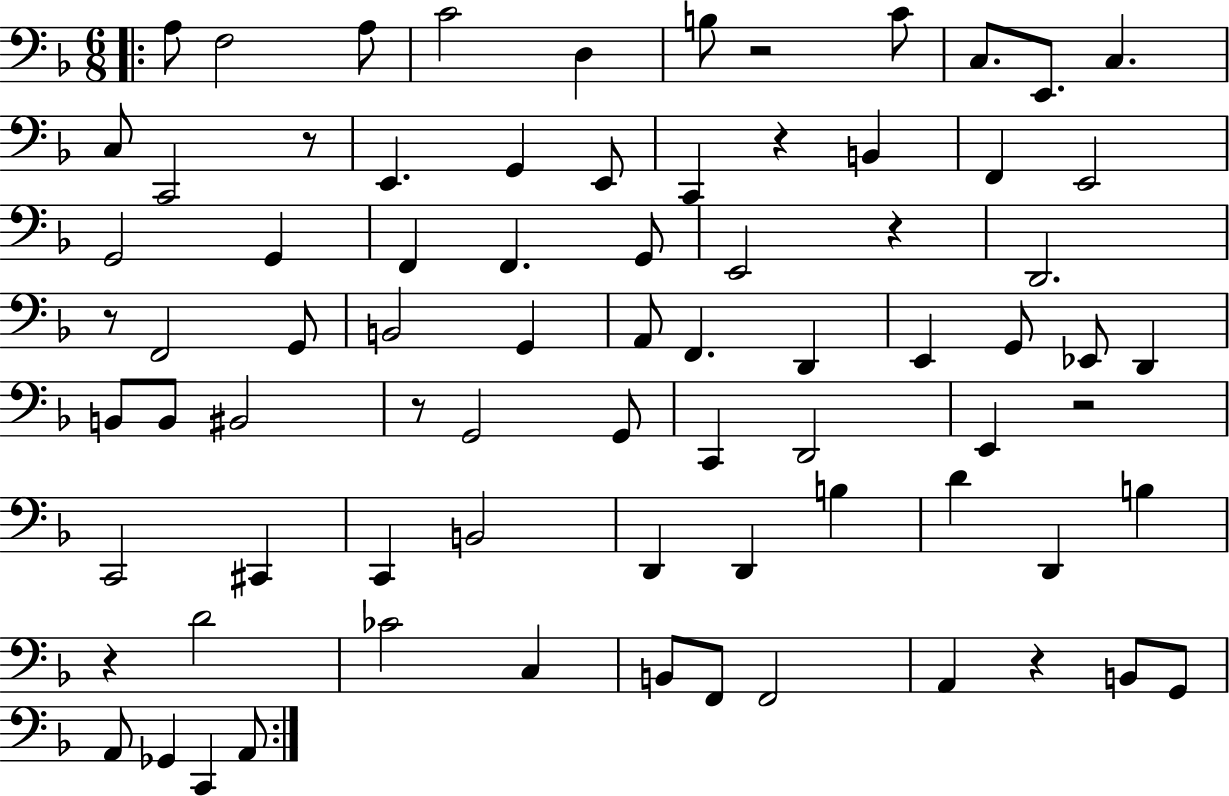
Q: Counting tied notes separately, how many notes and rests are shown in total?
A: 77